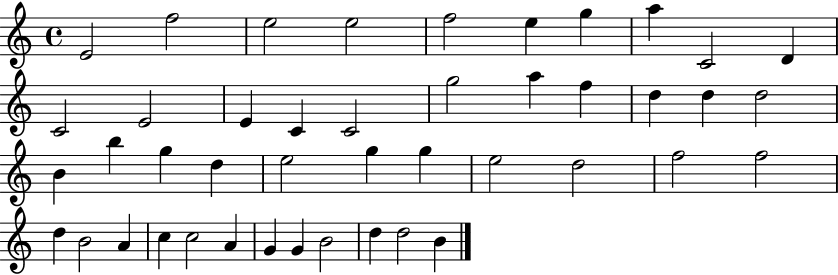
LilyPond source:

{
  \clef treble
  \time 4/4
  \defaultTimeSignature
  \key c \major
  e'2 f''2 | e''2 e''2 | f''2 e''4 g''4 | a''4 c'2 d'4 | \break c'2 e'2 | e'4 c'4 c'2 | g''2 a''4 f''4 | d''4 d''4 d''2 | \break b'4 b''4 g''4 d''4 | e''2 g''4 g''4 | e''2 d''2 | f''2 f''2 | \break d''4 b'2 a'4 | c''4 c''2 a'4 | g'4 g'4 b'2 | d''4 d''2 b'4 | \break \bar "|."
}